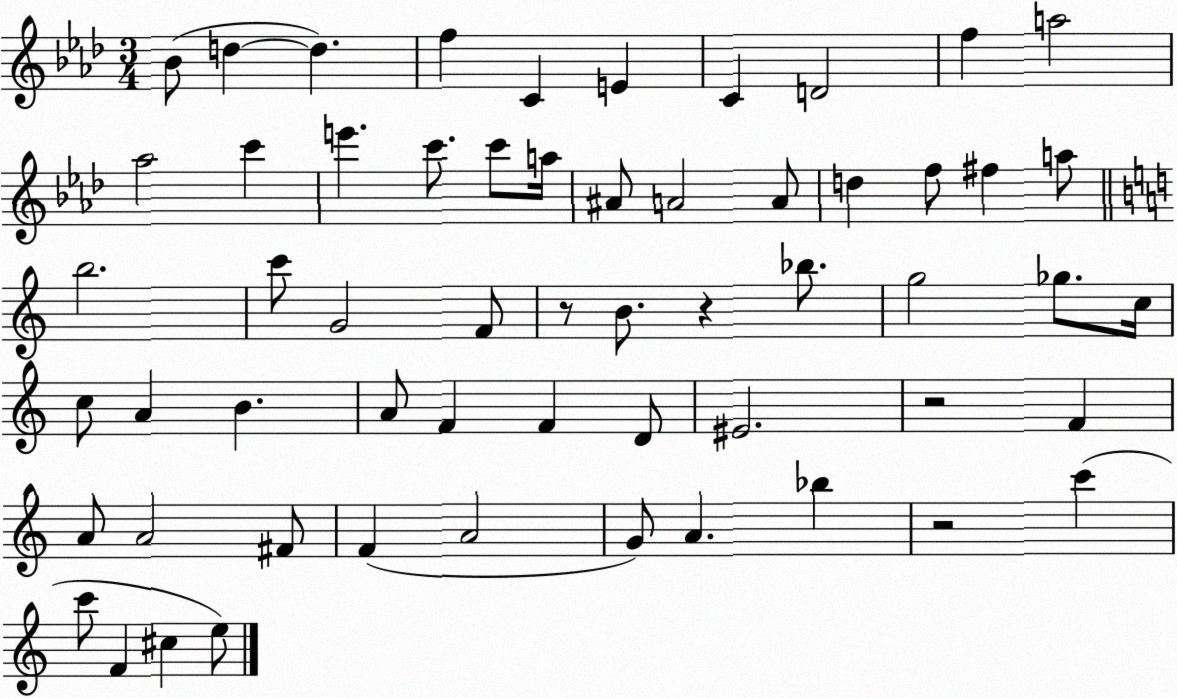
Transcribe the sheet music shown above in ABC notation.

X:1
T:
M:3/4
L:1/8
K:Ab
(B =d2- =d3) | f2 C2 =E2 | C2 =D4 | f2 =a4 |
a4 c'2 | =e'3 c'3/2 c' =a/2 | ^A =A4 =A | =d2 f ^f2 =a ||
K:Am
b6 | c' G4 F | z B3/2 z2 _b3/2 | g4 _g3/2 c/2 |
c A2 B3 | A F2 F2 D | ^E6 | z4 F2 |
A A4 ^F | (F2 A4 | G) A3 _b2 | z4 (c'2 |
c' F2 ^c2 e) |]